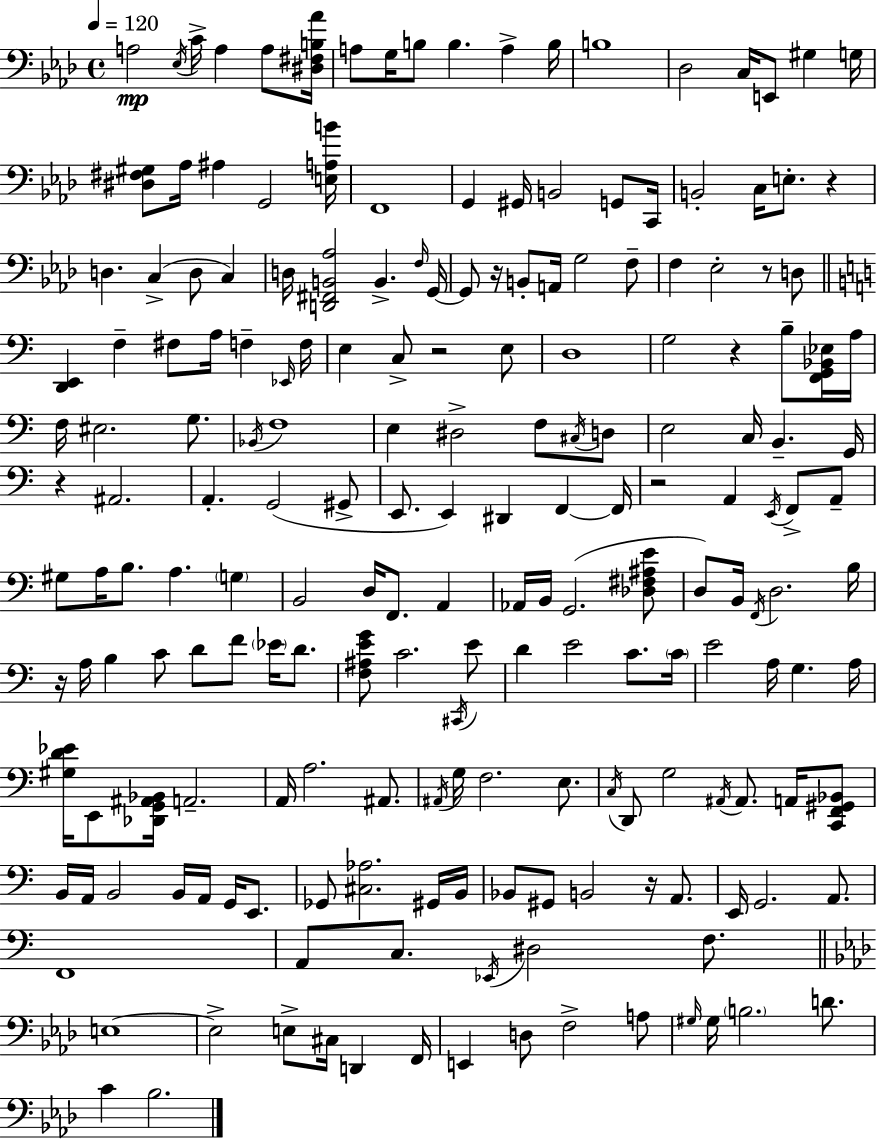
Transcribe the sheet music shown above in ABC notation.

X:1
T:
M:C
L:1/8
Q:1/4=120
K:Ab clef=bass
!mp!=A,4 {/E,/2} !accent!C/2 =A,2 =A, [^D,^F,=B,_A]/2 | =A, G,/2 =B, =B,3 !accent!=A,2 =B,/2 | =B,8 | D,4 C,/2 =E,, ^G,2 =G,/2 |
[^D,^F,^G,] A,/2 ^A,2 =G,,4 [=E,=A,=B]/2 | F,,8 | G,,2 ^G,,/2 =B,,4 =G,, C,,/2 | .=B,,4 C,/2 .=E,3/2 z2 |
=D,3 (!accent!C,2 =D, C,2) | =D,/2 [=D,,^F,,=B,,A,]4 !accent!=B,,3 {=F,/2} G,,/2- | G,, z/2 .=B,, =A,,/2 G,4 !tenuto!F, | F,2 .E,4 z =D, ||
K:Am clef=bass
[D,,E,,]2 !tenuto!F,2 ^F, A,/2 !tenuto!=F,2 {_E,,/2} =F,/2 | E,2 !accent!C, z4 E, | D,8 | G,4 z2 !tenuto!B, [F,,G,,_B,,_E,]/2 A,/2 |
F,/2 ^E,6 G,3/2 | {/_B,,/2} F,8 | E,2 !accent!^D,4 F, {/^C,/2} =D, | E,4 C,/2 !tenuto!B,,3 G,,/2 |
z2 ^A,,6 | .A,,3 (G,,4 !accent!^G,, | E,,3/2 E,,2) ^D,,2 F,,2- F,,/2 | z4 A,,2 {/E,,/2} !accent!F,, !tenuto!A,, |
^G, A,/2 B,3/2 A,3 =G,2 | B,,4 D,/2 F,,3/2 A,,2 | _A,,/2 B,,/2 (G,,6 [_D,^F,^A,E] | D,) B,,/2 {/F,,/2} D,6 B,/2 |
z/2 A,/2 B,2 C D F _E/2 D3/2 | [F,^A,EG] C6 {/^C,,/2} E | D2 E4 C3/2 C/2 | E4 A,/2 G,3 A,/2 |
[^G,D_E]/2 =E,, [_D,,=G,,^A,,_B,,]/2 !tenuto!=A,,6 | A,,/2 A,6 ^A,,3/2 | {/^A,,/2} G,/2 F,6 E,3/2 | {/C,/2} D,, G,4 {/^A,,/2} ^A,,3/2 =A,,/2 [C,,F,,^G,,_B,,] |
B,,/2 A,,/2 B,,4 B,,/2 A,,/2 G,,/2 E,,3/2 | _G,, [^C,_A,]6 ^G,,/2 B,,/2 | _B,, ^G,, =B,,4 z/2 A,,3/2 | E,,/2 G,,6 A,,3/2 |
F,,8 | A,, C,3/2 {/_E,,/2} ^D,4 F,3/2 ||
K:Ab clef=bass
=E,8- | !accent!=E,4 !accent!=E, ^C,/2 =D,,2 F,,/2 | =E,,2 =D, !accent!F,4 =A, | {^G,/2} ^G,/2 =B,6 =D3/2 |
C2 B,6 |]